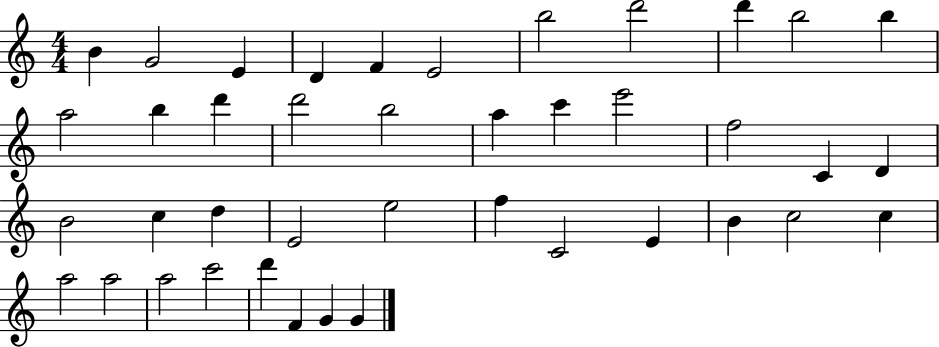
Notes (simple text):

B4/q G4/h E4/q D4/q F4/q E4/h B5/h D6/h D6/q B5/h B5/q A5/h B5/q D6/q D6/h B5/h A5/q C6/q E6/h F5/h C4/q D4/q B4/h C5/q D5/q E4/h E5/h F5/q C4/h E4/q B4/q C5/h C5/q A5/h A5/h A5/h C6/h D6/q F4/q G4/q G4/q